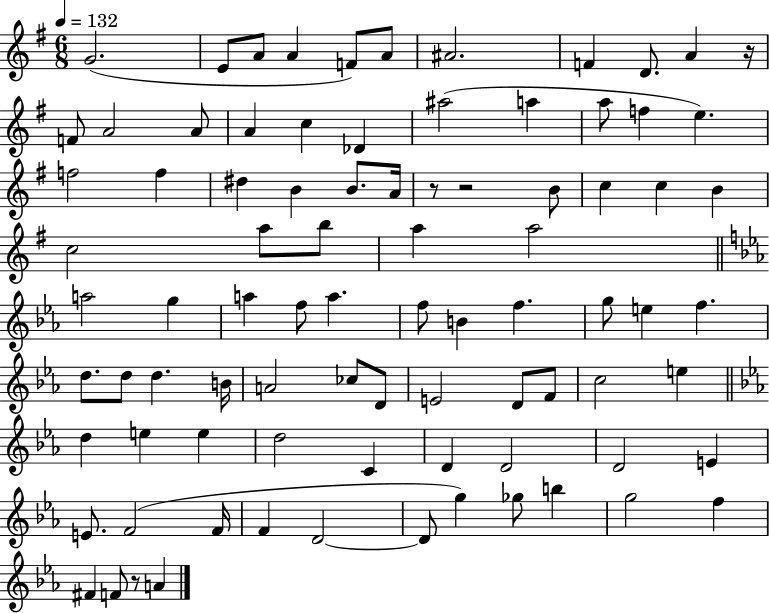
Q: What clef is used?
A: treble